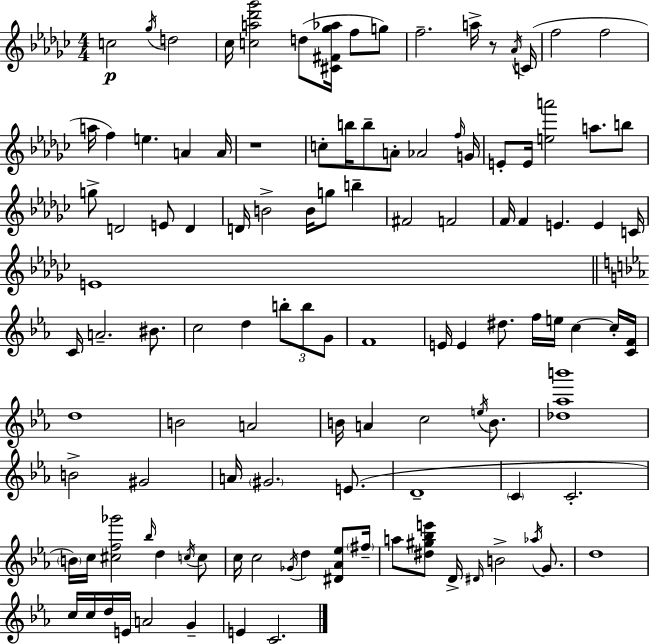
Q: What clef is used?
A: treble